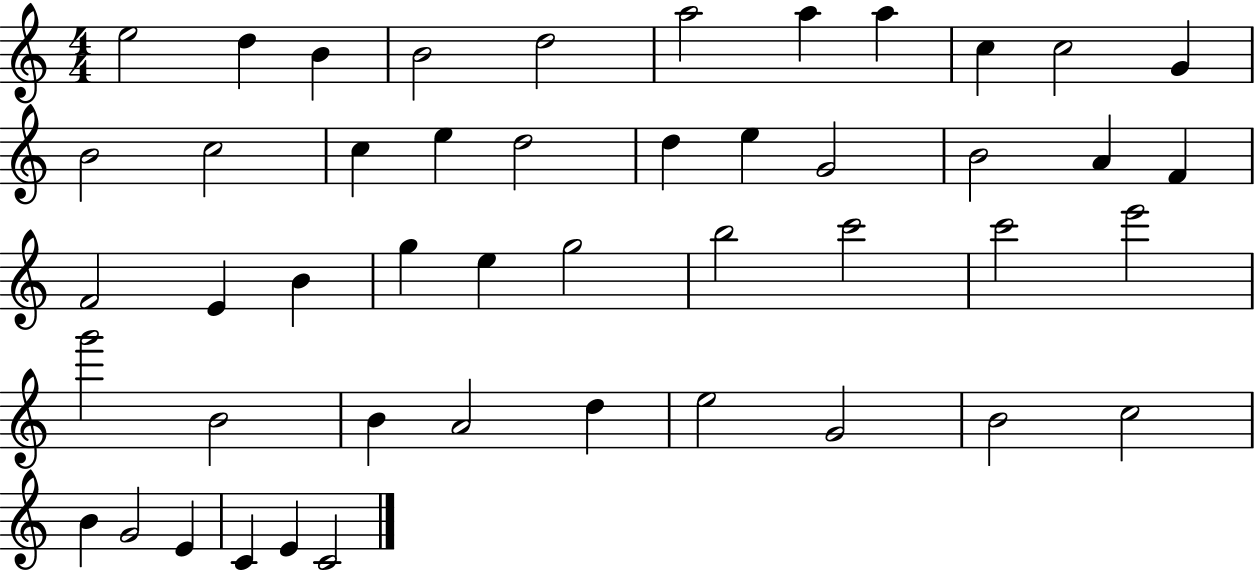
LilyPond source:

{
  \clef treble
  \numericTimeSignature
  \time 4/4
  \key c \major
  e''2 d''4 b'4 | b'2 d''2 | a''2 a''4 a''4 | c''4 c''2 g'4 | \break b'2 c''2 | c''4 e''4 d''2 | d''4 e''4 g'2 | b'2 a'4 f'4 | \break f'2 e'4 b'4 | g''4 e''4 g''2 | b''2 c'''2 | c'''2 e'''2 | \break g'''2 b'2 | b'4 a'2 d''4 | e''2 g'2 | b'2 c''2 | \break b'4 g'2 e'4 | c'4 e'4 c'2 | \bar "|."
}